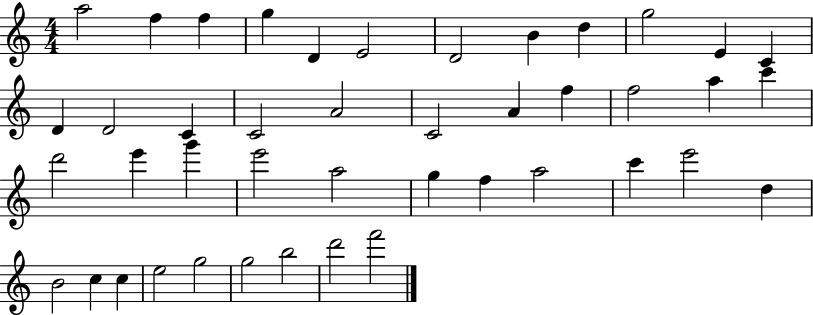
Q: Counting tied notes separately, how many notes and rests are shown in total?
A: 43